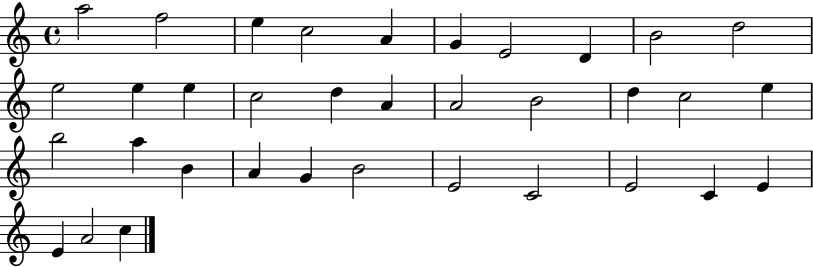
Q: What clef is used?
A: treble